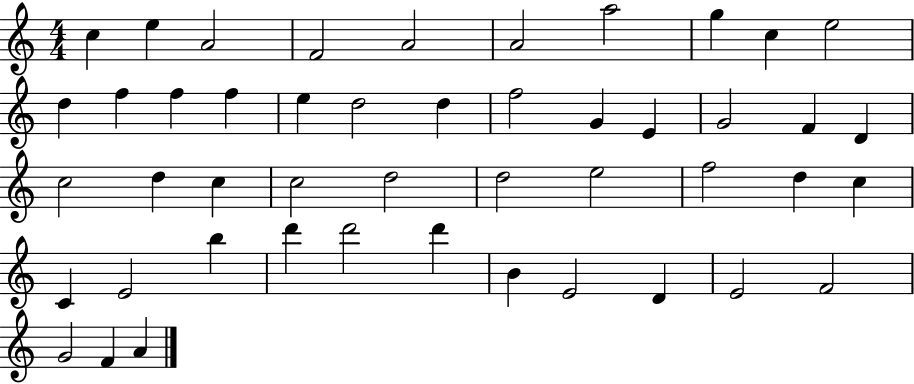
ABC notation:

X:1
T:
M:4/4
L:1/8
K:C
c2 e2 A4 | F4 A4 | A4 a4 | g2 c2 e4 |
d2 f2 f2 f2 | e2 d4 d2 | f4 G2 E2 | G4 F2 D2 |
c4 d2 c2 | c4 d4 | d4 e4 | f4 d2 c2 |
C2 E4 b2 | d'2 d'4 d'2 | B2 E4 D2 | E4 F4 |
G4 F2 A2 |]